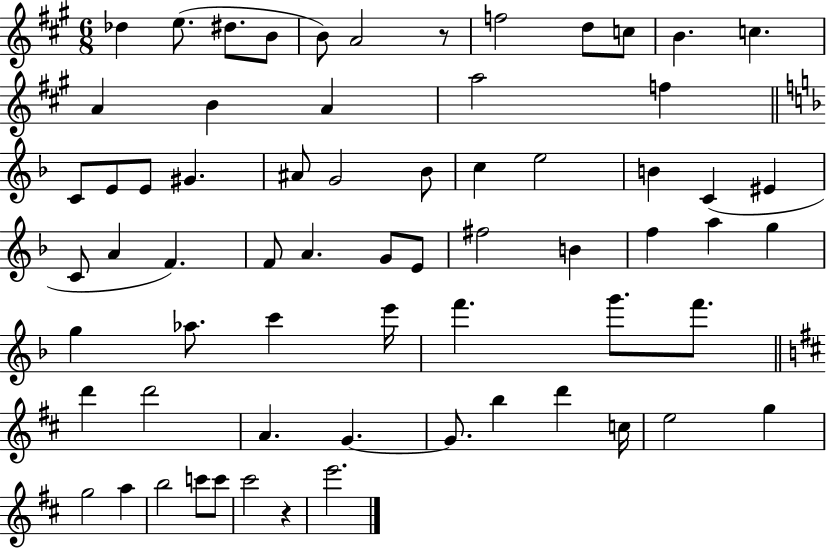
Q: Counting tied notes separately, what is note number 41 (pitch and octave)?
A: G5